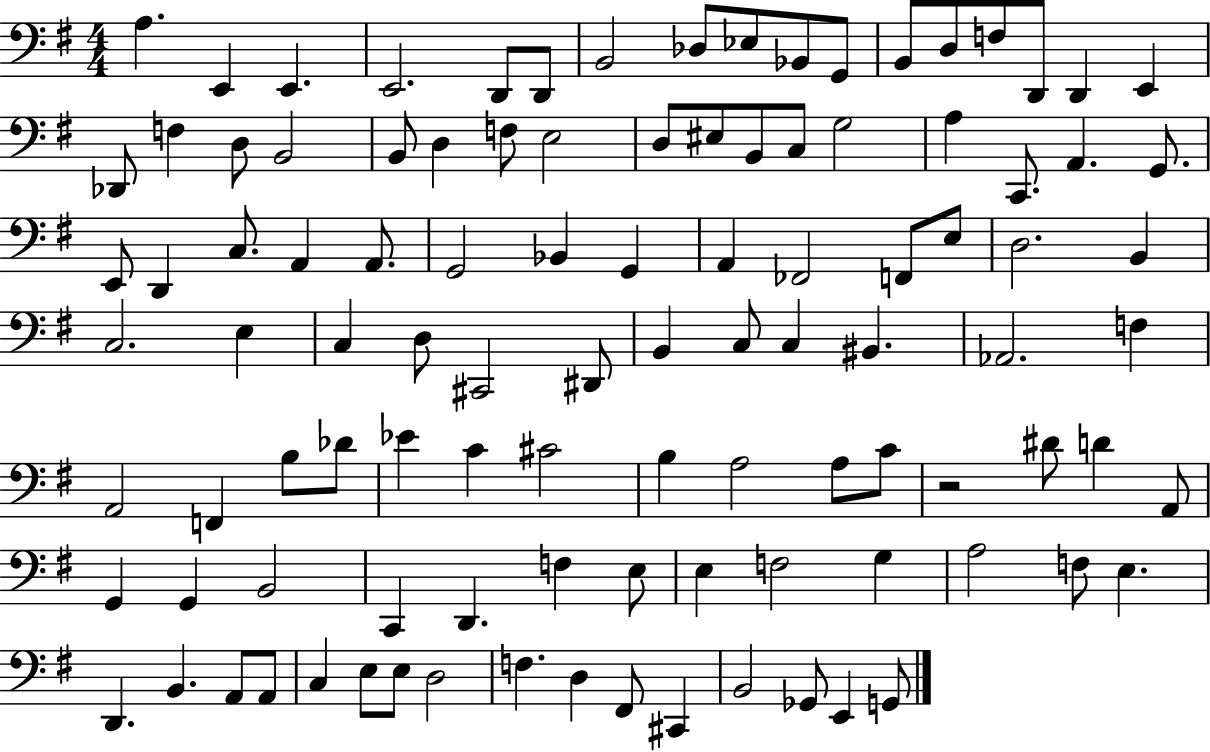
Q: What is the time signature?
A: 4/4